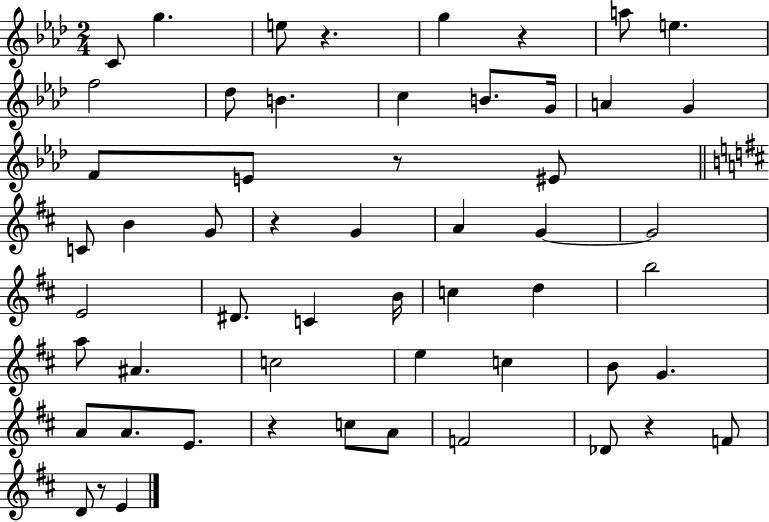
{
  \clef treble
  \numericTimeSignature
  \time 2/4
  \key aes \major
  c'8 g''4. | e''8 r4. | g''4 r4 | a''8 e''4. | \break f''2 | des''8 b'4. | c''4 b'8. g'16 | a'4 g'4 | \break f'8 e'8 r8 eis'8 | \bar "||" \break \key b \minor c'8 b'4 g'8 | r4 g'4 | a'4 g'4~ | g'2 | \break e'2 | dis'8. c'4 b'16 | c''4 d''4 | b''2 | \break a''8 ais'4. | c''2 | e''4 c''4 | b'8 g'4. | \break a'8 a'8. e'8. | r4 c''8 a'8 | f'2 | des'8 r4 f'8 | \break d'8 r8 e'4 | \bar "|."
}